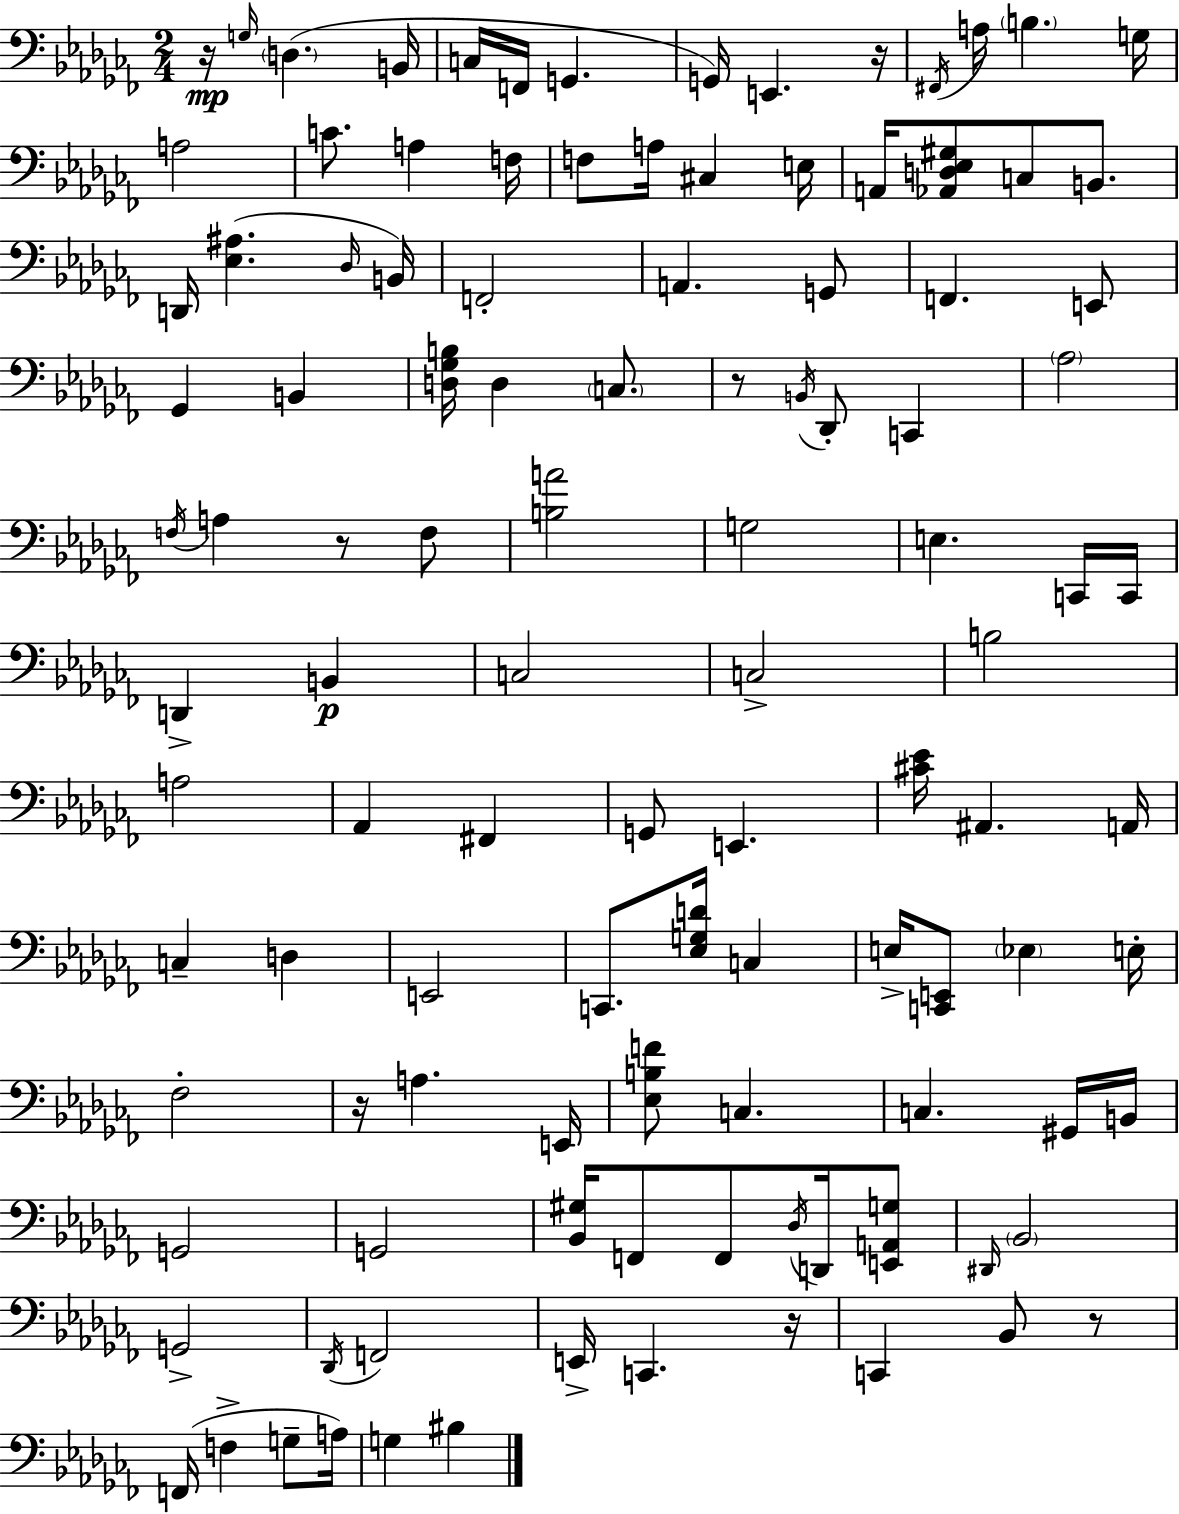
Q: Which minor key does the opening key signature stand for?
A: Ab minor